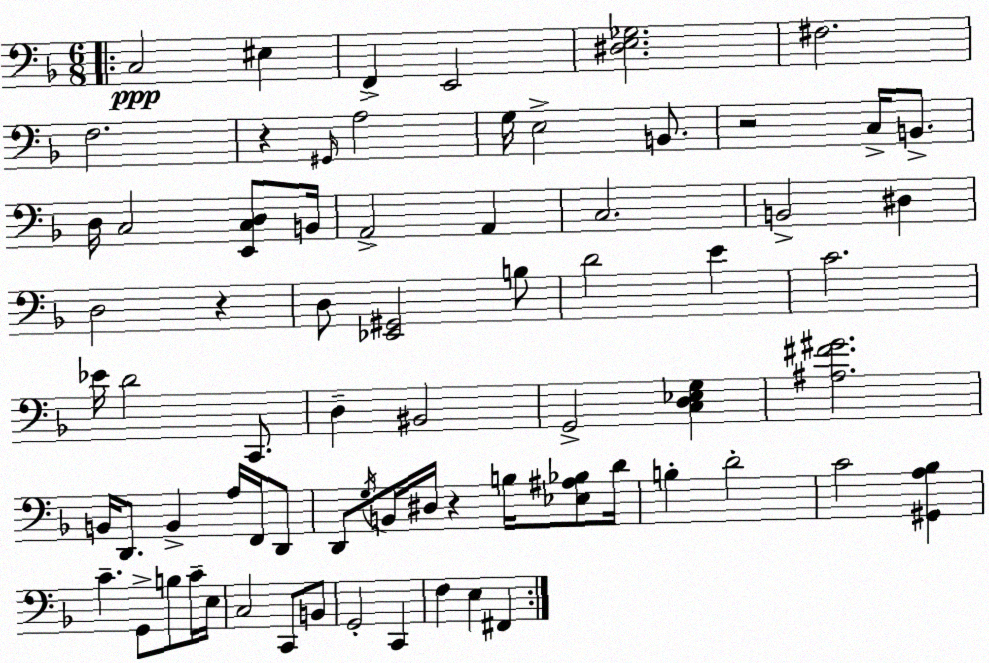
X:1
T:
M:6/8
L:1/8
K:Dm clef=bass
|: !ppp!C,4 ^E,2 | !accent!F,,2 E,,4 | [^D,E,_G,]6 | ^F,6 |
F,6 | z2 {^G,,/2} A,4 | G,/2 !accent!E,4 =B,,3/2 | z4 !accent!C,/2 !accent!=B,,3/2 |
D,/2 C,4 [E,,C,D,] =B,,/2 | !accent!A,,4 A,,2 | C,6 | !accent!=B,,4 ^D,2 |
D,4 z2 | D, [_E,,^G,,]4 =B, | D4 E2 | C6 |
_E/2 D4 C,,3/2 | !tenuto!D,2 ^B,,4 | !accent!G,,4 [C,D,_E,G,]2 | [^A,^F^G]6 |
=B,,/2 D,,3/2 !accent!=B,,2 A,/2 F,,/2 D,, | D,, {/G,/2} =B,,/2 ^D,/2 z2 =B,/2 [_E,^A,_B,] =D/2 | .=B,2 .D4 | C4 [^G,,A,B,]2 |
!tenuto!C3 !accent!G,, =B, !tenuto!C/2 E,/2 | C,4 C,, =B,, | .G,,4 C,,2 | F,2 E,2 ^F,,2 :|